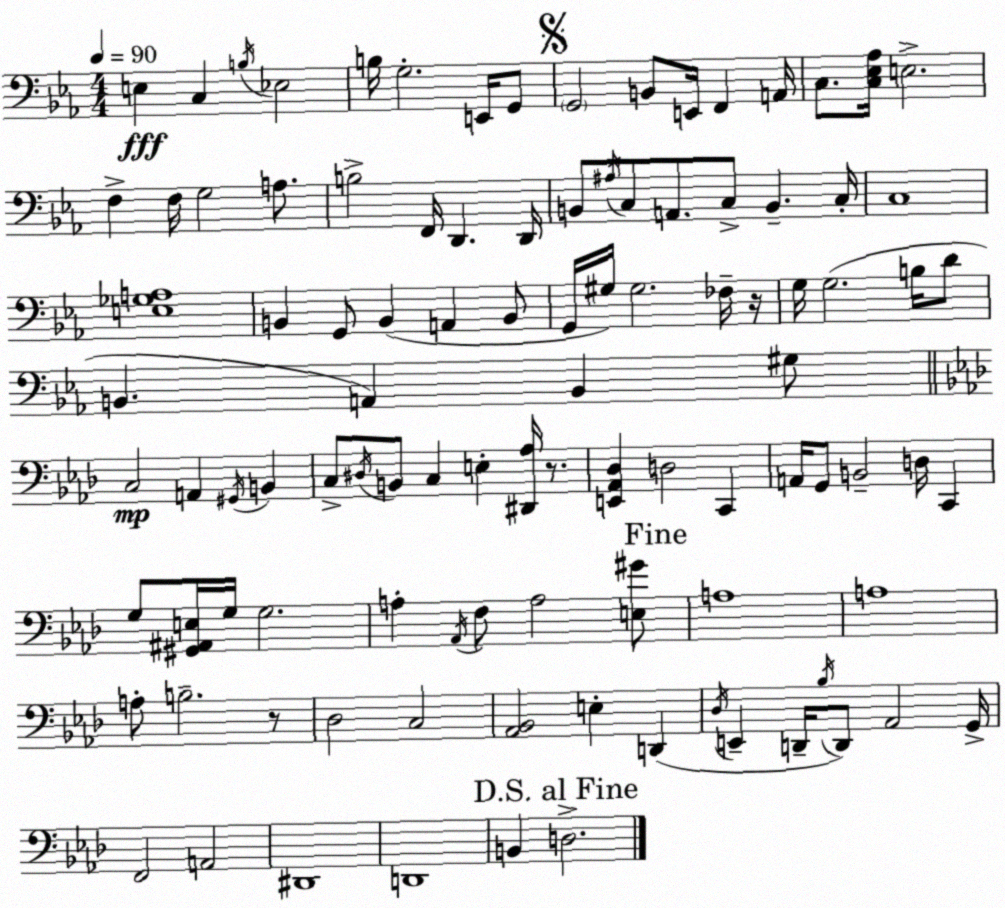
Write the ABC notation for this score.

X:1
T:
M:4/4
L:1/8
Q:1/4=90
K:Eb clef=bass
!fff!=E,2 C,2 {/=B,/2} _E,4 | =B,/2 .G,6 =E,,/2 G,, !segno!| G,,4 =B,, =E,,/2 F,,2 =A,,/2 | C,3/2 [C,E,A,]/2 !accent!=E,6 |
!accent!F,2 F,/2 G,4 =A,3/2 | !accent!=B,4 F,,/2 D,,3 D,,/2 | =B,, {/^A,/2} C, =A,,3/2 !accent!C, !tenuto!=B,,3 .C,/2 | C,8 |
[=E,_G,=A,]8 | =B,,2 G,, (=B,,2 =A,,2 =B,, | G,,/2 ^G,/2) ^G,6 !tenuto!_F,/2 z/2 | G,/2 (G,6 =B,/2 D |
=B,,3 =A,,2) =B,,2 ^G, ||
K:Fm clef=bass
!mp!C,4 =A,,2 {/^G,,/2} =B,,2 | !accent!C, {/^D,/2} =B,, C,2 .=E,2 [^D,,A,]/2 z3/2 | [=E,,A,,D,]2 =D,4 C,,2 | =A,,/2 G,, !tenuto!=B,,4 =D,/2 C,,2 |
G, [^G,,^A,,=E,]/2 =G,/2 =G,6 | .=A,2 {/_A,,/2} F, =A,4 [=E,^G] "^Fine"| =A,8 | =A,8 |
.=A, !tenuto!=B,6 z | D,4 C,4 | [A,,B,,]4 .=E,2 (=D,,2 | {/D,/2} !tenuto!=E,,2 !tenuto!=D,,/2 {/B,/2} =D,,) A,,4 !accent!G,,/2 |
F,,4 =A,,4 | ^D,,8 | =D,,8 | =B,,2 !accent!=D,6 "^D.S. al Fine"|]